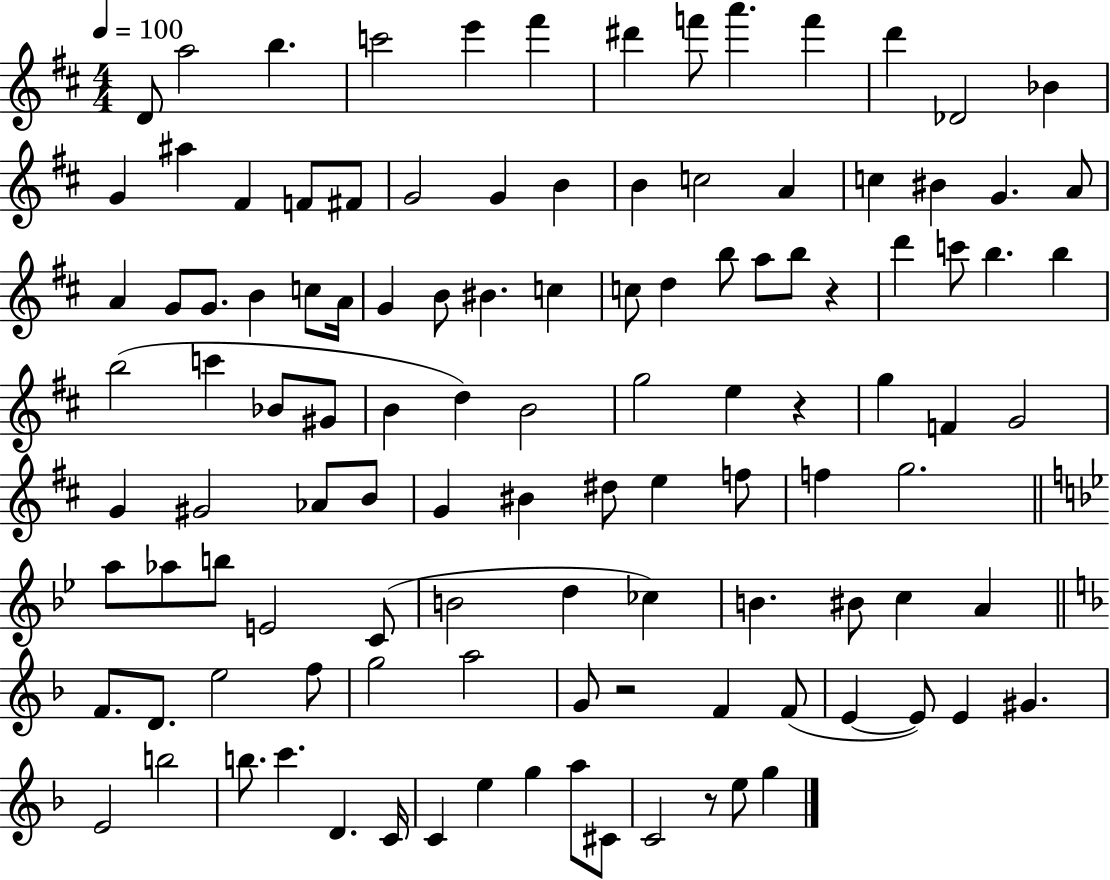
{
  \clef treble
  \numericTimeSignature
  \time 4/4
  \key d \major
  \tempo 4 = 100
  d'8 a''2 b''4. | c'''2 e'''4 fis'''4 | dis'''4 f'''8 a'''4. f'''4 | d'''4 des'2 bes'4 | \break g'4 ais''4 fis'4 f'8 fis'8 | g'2 g'4 b'4 | b'4 c''2 a'4 | c''4 bis'4 g'4. a'8 | \break a'4 g'8 g'8. b'4 c''8 a'16 | g'4 b'8 bis'4. c''4 | c''8 d''4 b''8 a''8 b''8 r4 | d'''4 c'''8 b''4. b''4 | \break b''2( c'''4 bes'8 gis'8 | b'4 d''4) b'2 | g''2 e''4 r4 | g''4 f'4 g'2 | \break g'4 gis'2 aes'8 b'8 | g'4 bis'4 dis''8 e''4 f''8 | f''4 g''2. | \bar "||" \break \key bes \major a''8 aes''8 b''8 e'2 c'8( | b'2 d''4 ces''4) | b'4. bis'8 c''4 a'4 | \bar "||" \break \key f \major f'8. d'8. e''2 f''8 | g''2 a''2 | g'8 r2 f'4 f'8( | e'4~ e'8) e'4 gis'4. | \break e'2 b''2 | b''8. c'''4. d'4. c'16 | c'4 e''4 g''4 a''8 cis'8 | c'2 r8 e''8 g''4 | \break \bar "|."
}